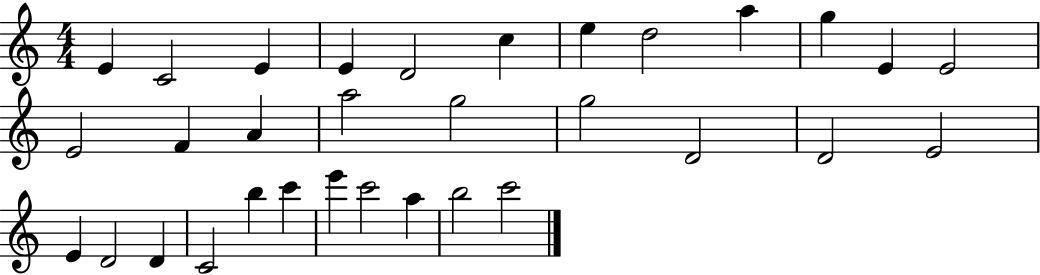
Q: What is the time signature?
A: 4/4